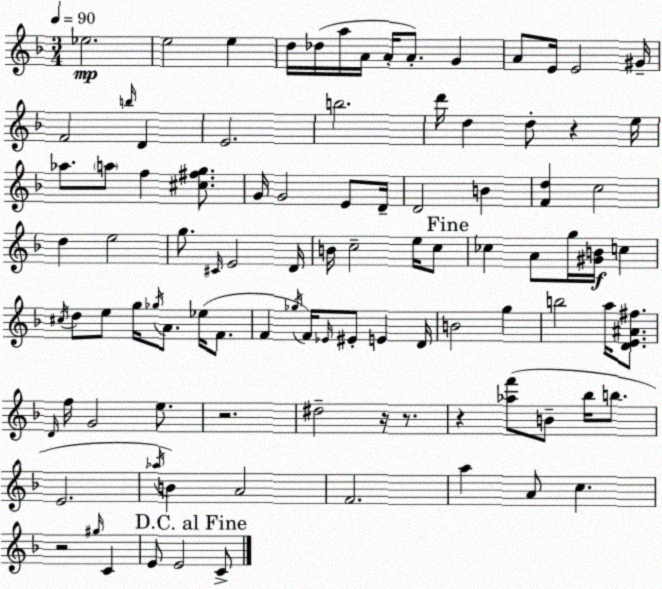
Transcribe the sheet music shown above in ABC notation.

X:1
T:
M:3/4
L:1/8
Q:1/4=90
K:Dm
!mp!_e6 | e4 e2 | d/2 (_d/2 a/2 A/2 .A/2 .A3/2) G2 | A E/2 E4 !tenuto!^G/2 |
F4 {=b/2} D2 | E6 | =b6 | d'/2 d2 .d z2 e/2 |
_a3/2 =a f2 [^c^fg]3/2 | G/2 G4 E !tenuto!D/2 | D4 =B2 | [Fd]2 c4 |
d2 e4 | g3/2 {^C/2} E4 D/2 | =B/2 !tenuto!c4 e/2 c "^Fine"| _c2 A g/2 !f![^G=B]/2 =c2 |
{/^c/2} d e g/2 {/_g/2} A3/2 (_e/2 F3/2 | F2 {/_g/2} F/2) {_E/2} .^E =E2 D/2 | =B4 g2 | =b4 a/2 [DE^A^f]3/2 |
{D/2} f/2 G4 e3/2 | z6 | !tenuto!^d4 z/2 z3/2 | z2 ([_af'] !tenuto!=B _b/2 =b3/2 |
E6 | {/_a/2} =B2) =A4 | F6 | a2 A c3 |
z4 {^g/2} C2 | E E4 !accent!C "^D.C. al Fine"|]